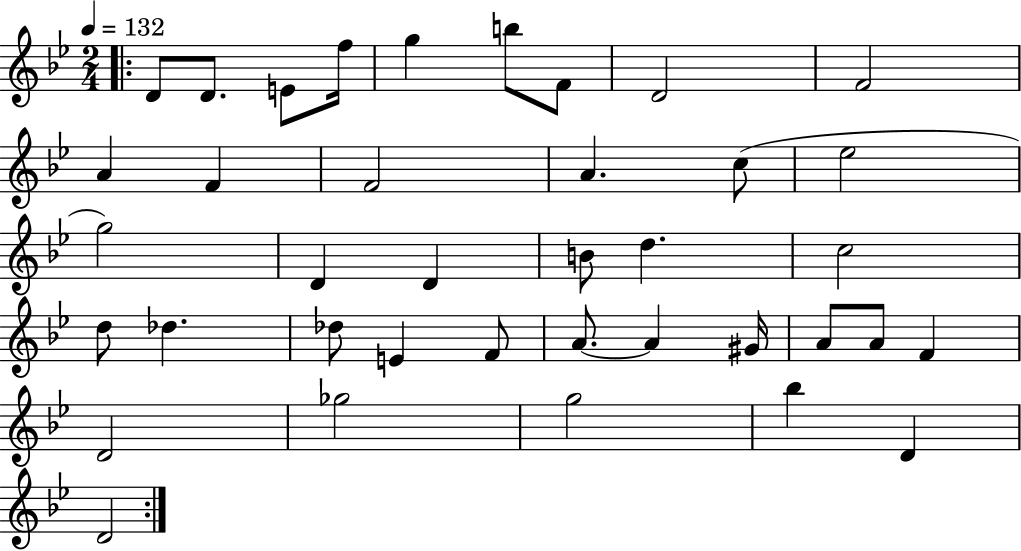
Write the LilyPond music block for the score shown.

{
  \clef treble
  \numericTimeSignature
  \time 2/4
  \key bes \major
  \tempo 4 = 132
  \repeat volta 2 { \bar ".|:" d'8 d'8. e'8 f''16 | g''4 b''8 f'8 | d'2 | f'2 | \break a'4 f'4 | f'2 | a'4. c''8( | ees''2 | \break g''2) | d'4 d'4 | b'8 d''4. | c''2 | \break d''8 des''4. | des''8 e'4 f'8 | a'8.~ a'4 gis'16 | a'8 a'8 f'4 | \break d'2 | ges''2 | g''2 | bes''4 d'4 | \break d'2 | }
}